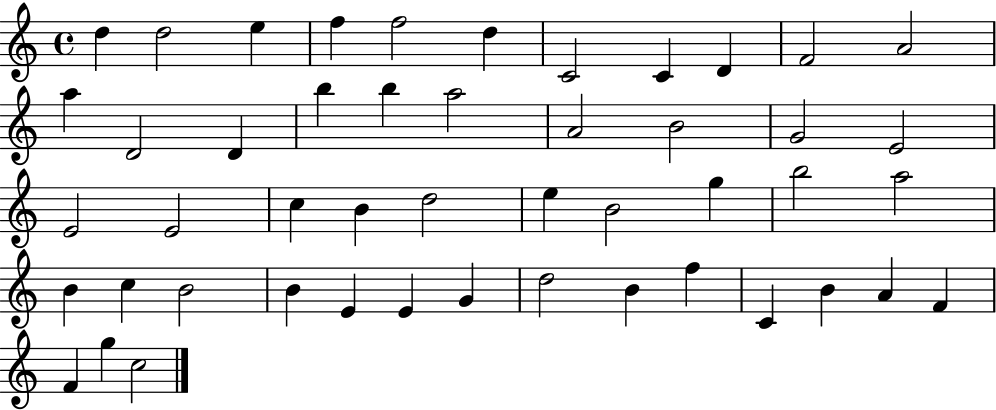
X:1
T:
M:C
L:1/8
K:C
d2 d4 e2 | f2 f4 d2 | C4 C2 D2 | F4 A4 |
a2 D4 D2 | b2 b2 a4 | A4 B4 | G4 E4 |
E4 E4 | c2 B2 d4 | e2 B4 g2 | b4 a4 |
B2 c2 B4 | B2 E2 E2 G2 | d4 B2 f2 | C2 B2 A2 F2 |
F2 g2 c4 |]